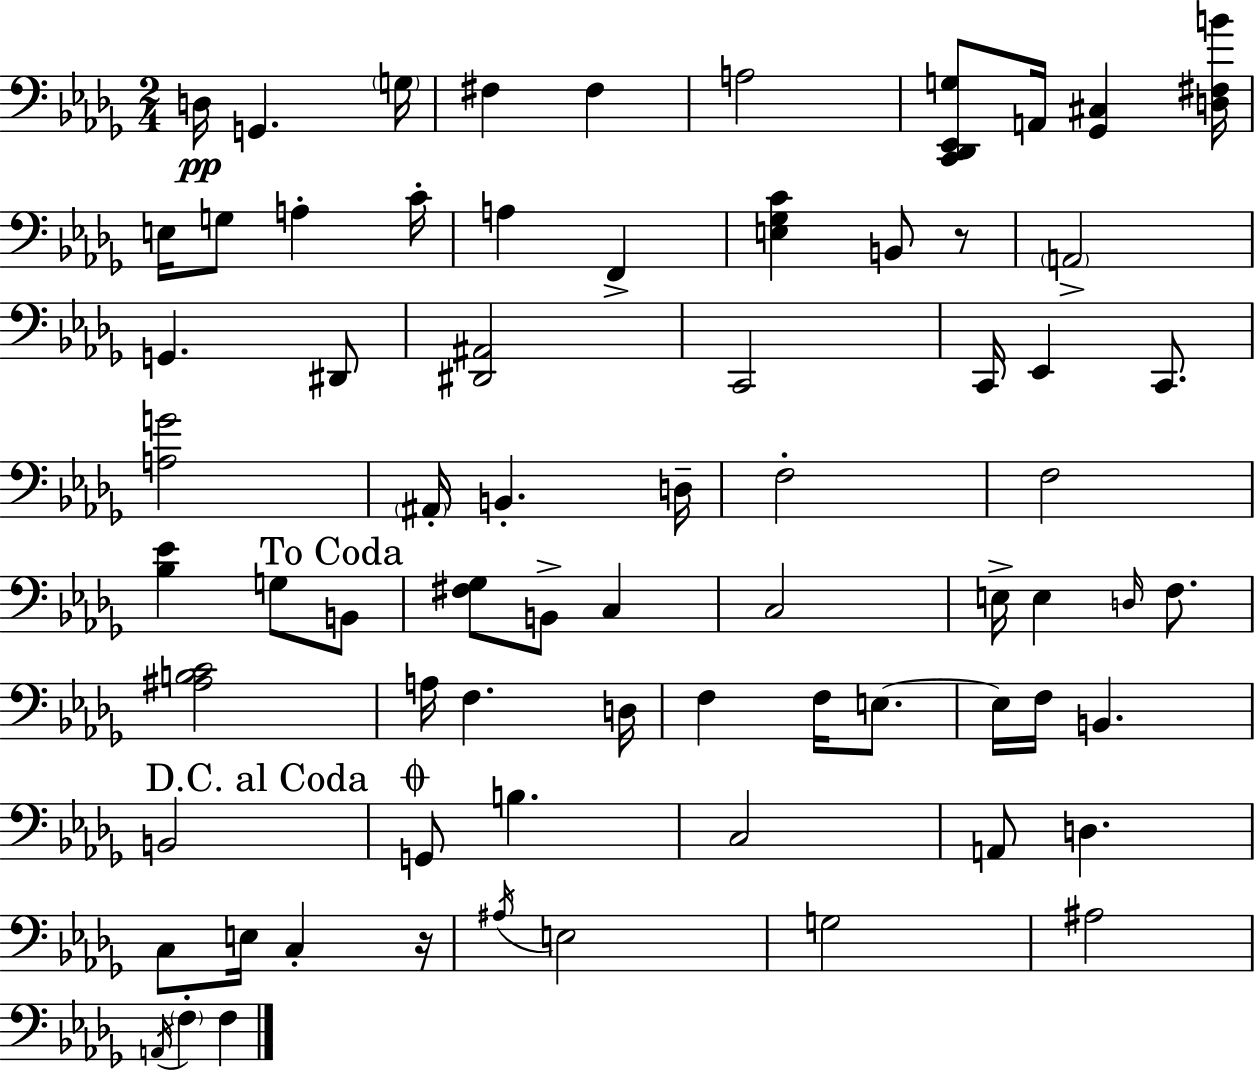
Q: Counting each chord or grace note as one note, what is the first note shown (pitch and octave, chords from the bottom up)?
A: D3